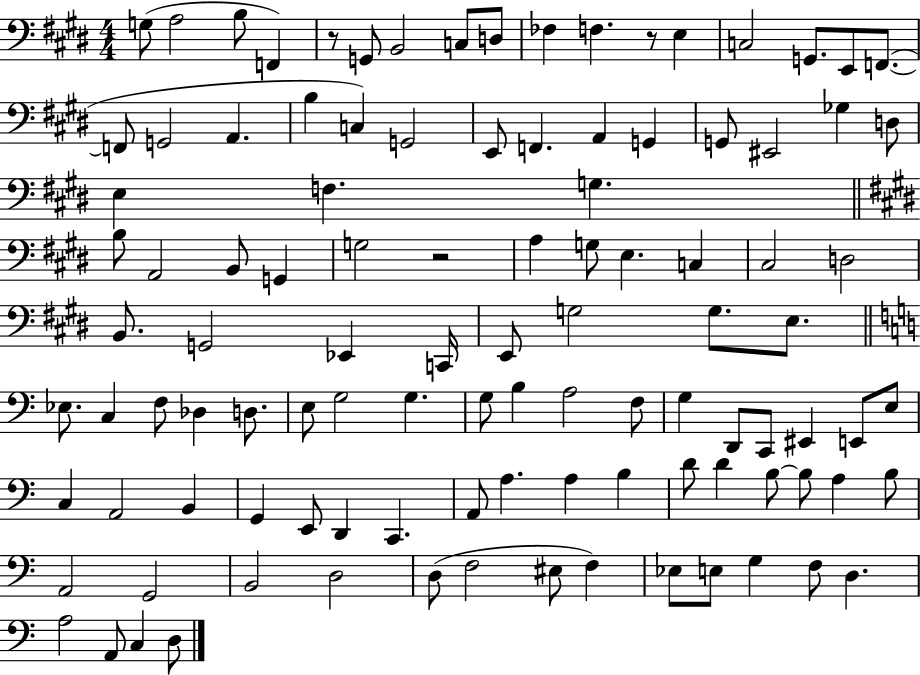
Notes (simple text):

G3/e A3/h B3/e F2/q R/e G2/e B2/h C3/e D3/e Fb3/q F3/q. R/e E3/q C3/h G2/e. E2/e F2/e. F2/e G2/h A2/q. B3/q C3/q G2/h E2/e F2/q. A2/q G2/q G2/e E#2/h Gb3/q D3/e E3/q F3/q. G3/q. B3/e A2/h B2/e G2/q G3/h R/h A3/q G3/e E3/q. C3/q C#3/h D3/h B2/e. G2/h Eb2/q C2/s E2/e G3/h G3/e. E3/e. Eb3/e. C3/q F3/e Db3/q D3/e. E3/e G3/h G3/q. G3/e B3/q A3/h F3/e G3/q D2/e C2/e E#2/q E2/e E3/e C3/q A2/h B2/q G2/q E2/e D2/q C2/q. A2/e A3/q. A3/q B3/q D4/e D4/q B3/e B3/e A3/q B3/e A2/h G2/h B2/h D3/h D3/e F3/h E#3/e F3/q Eb3/e E3/e G3/q F3/e D3/q. A3/h A2/e C3/q D3/e